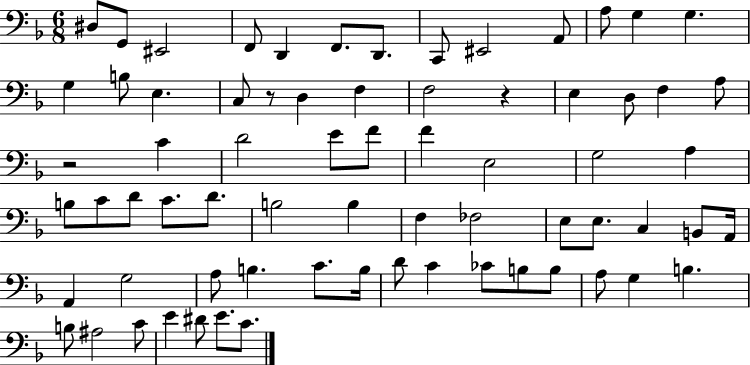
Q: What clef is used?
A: bass